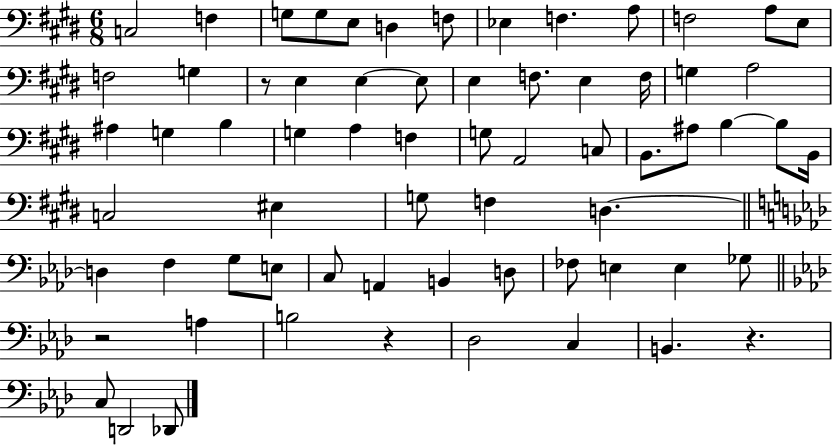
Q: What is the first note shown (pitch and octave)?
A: C3